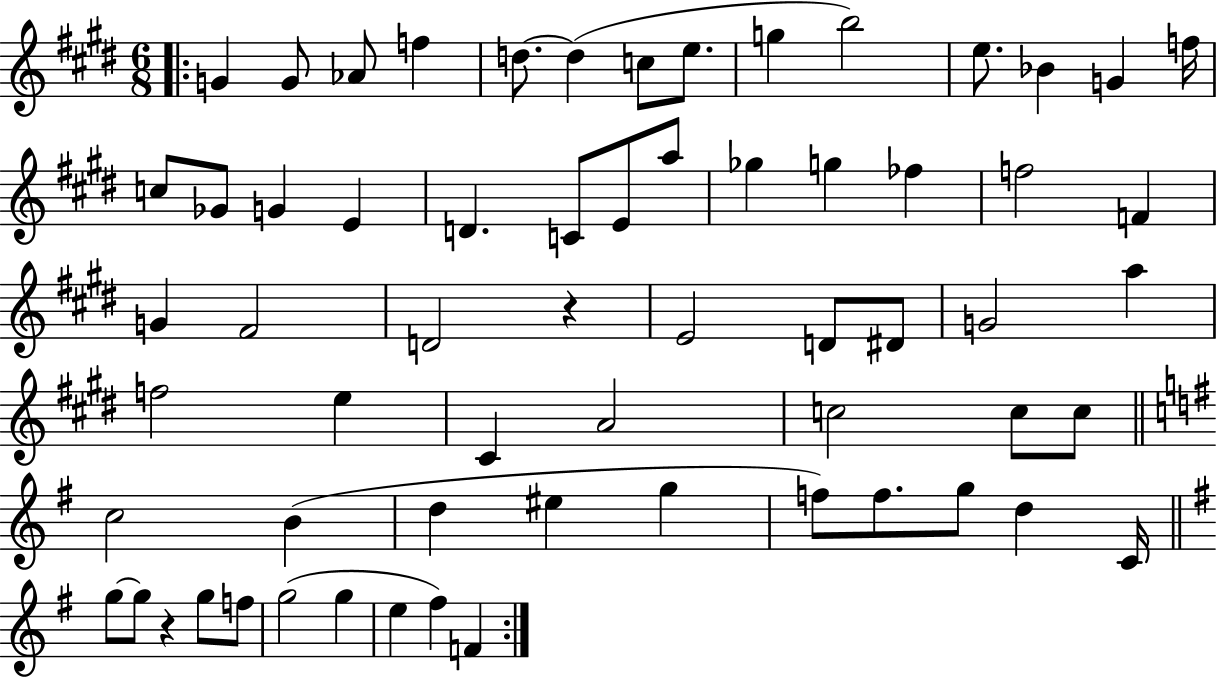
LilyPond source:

{
  \clef treble
  \numericTimeSignature
  \time 6/8
  \key e \major
  \repeat volta 2 { \bar ".|:" g'4 g'8 aes'8 f''4 | d''8.~ d''4( c''8 e''8. | g''4 b''2) | e''8. bes'4 g'4 f''16 | \break c''8 ges'8 g'4 e'4 | d'4. c'8 e'8 a''8 | ges''4 g''4 fes''4 | f''2 f'4 | \break g'4 fis'2 | d'2 r4 | e'2 d'8 dis'8 | g'2 a''4 | \break f''2 e''4 | cis'4 a'2 | c''2 c''8 c''8 | \bar "||" \break \key g \major c''2 b'4( | d''4 eis''4 g''4 | f''8) f''8. g''8 d''4 c'16 | \bar "||" \break \key g \major g''8~ g''8 r4 g''8 f''8 | g''2( g''4 | e''4 fis''4) f'4 | }
}